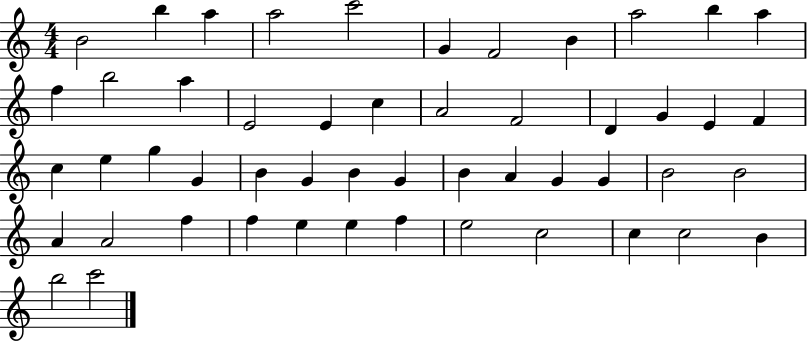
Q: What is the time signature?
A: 4/4